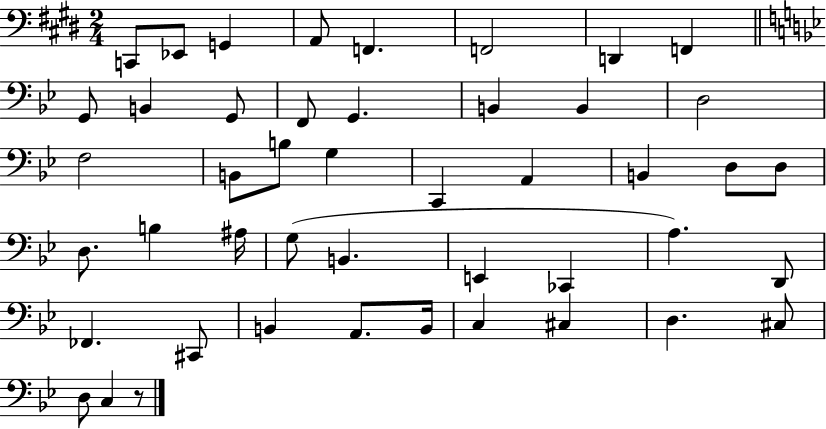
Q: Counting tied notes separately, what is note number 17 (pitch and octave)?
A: F3